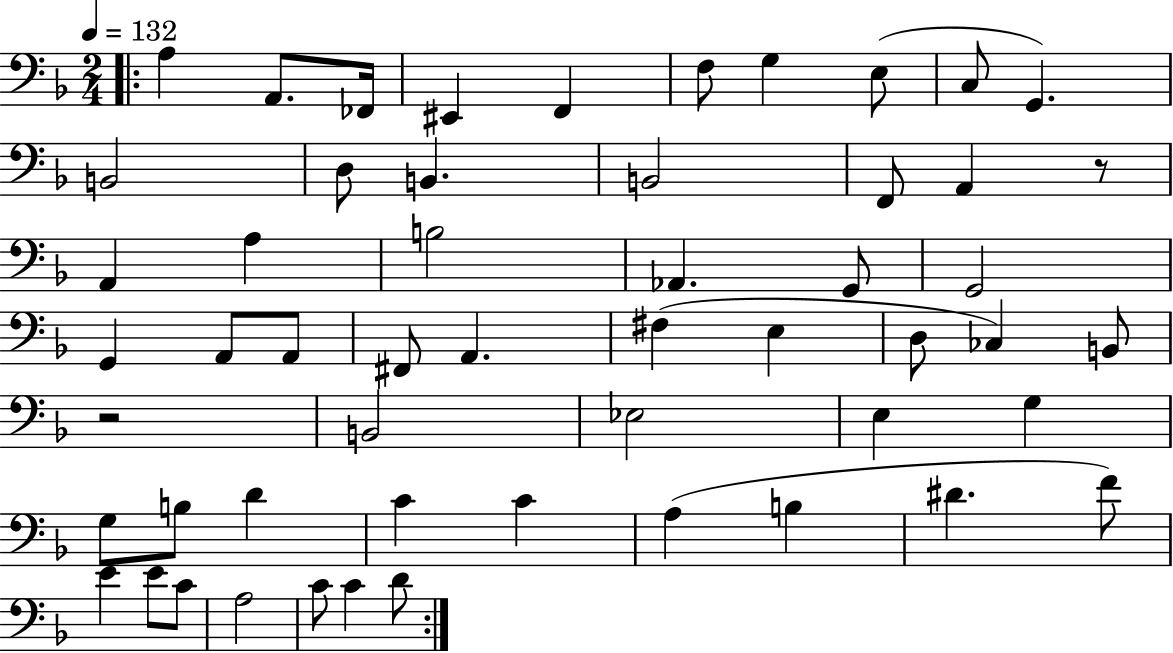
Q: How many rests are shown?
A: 2